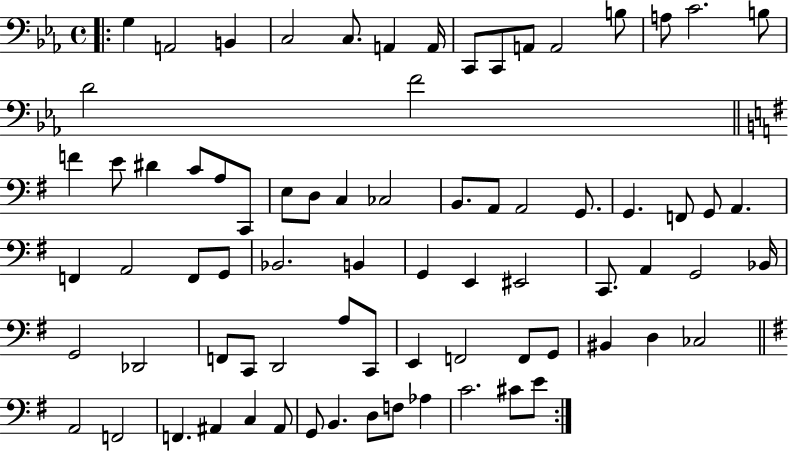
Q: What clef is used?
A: bass